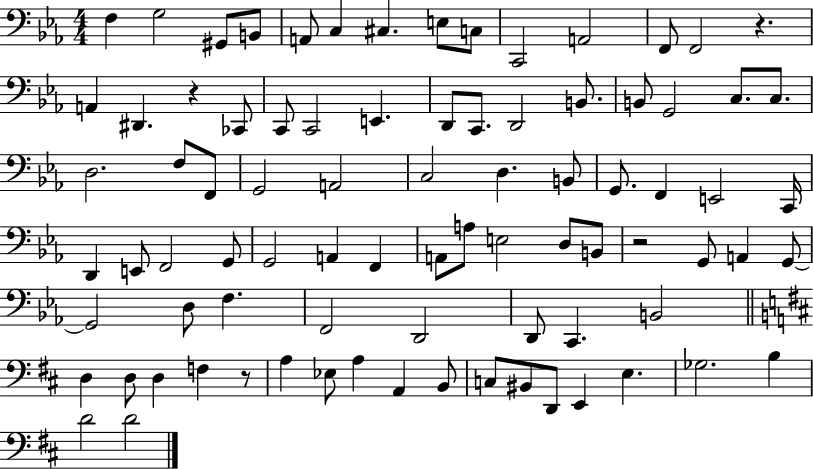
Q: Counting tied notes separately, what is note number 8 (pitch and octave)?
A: E3